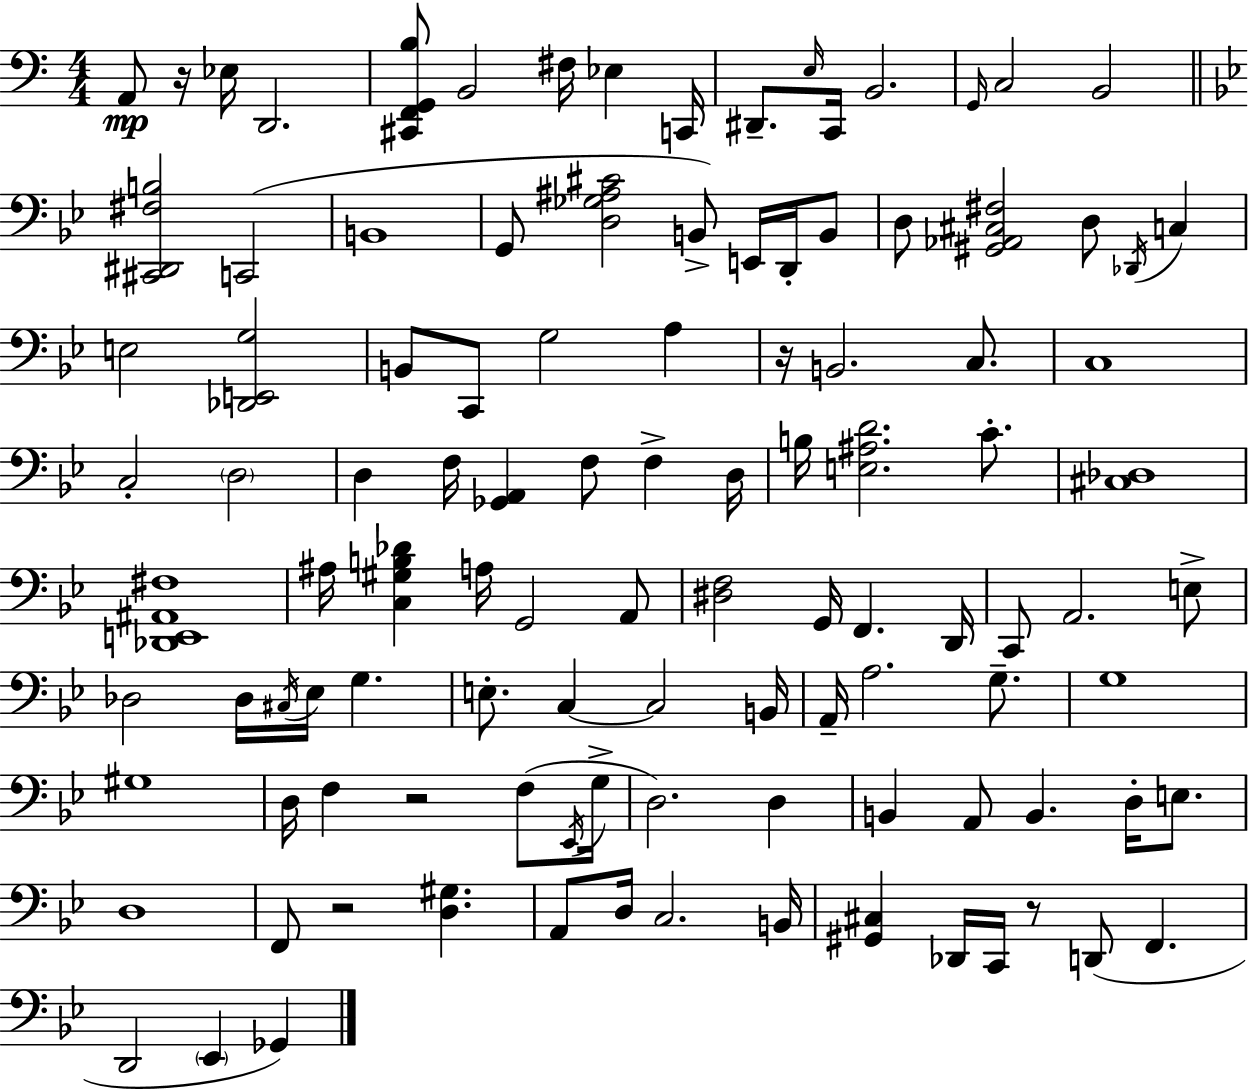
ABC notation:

X:1
T:
M:4/4
L:1/8
K:Am clef=bass
!mp!A,, z/2 _E,/2 D,,6 | [^C,,F,,G,,B,] B,,4 ^F,/2 _E,2 =C,,/2 | !tenuto!^D,,3/2 {E,/2} C,,/2 B,,6 | {G,,/2} C,4 B,,4 ||
K:Gm clef=bass
[^C,,^D,,^F,=B,]4 (=C,,4 | =B,,8 | G,, [D,_G,^A,^C]4 !accent!=B,,) =E,,/2 .D,,/2 =B,, | D, [^G,,_A,,^C,^F,]4 D, {/_D,,/2} =C,2 |
=E,4 [_D,,=E,,G,]4 | =B,, C,, G,4 A,2 | z/2 =B,,6 C,3/2 | C,8 |
.C,4 D,4 | D,2 F,/2 [_G,,A,,]2 F, !accent!F,2 D,/2 | =B,/2 [=E,^A,D]6 .C3/2 | [^C,_D,]8 |
[_D,,=E,,^A,,^F,]8 | ^A,/2 [C,^G,=B,_D]2 =A,/2 =G,,4 =A,, | [^D,F,]4 G,,/2 F,,3 =D,,/2 | C,, A,,6 !accent!=E, |
_D,4 _D,/2 {/^C,/2} E,/2 G,3 | .=E,3/2 C,2- C,4 =B,,/2 | !tenuto!A,,/2 A,6 !tenuto!G,3/2 | G,8 |
^G,8 | D,/2 F,2 z4 (F, {/E,,/2} !accent!G,/2 | D,6) D,2 | =B,,2 A,, =B,,3 .D,/2 =E,3/2 |
D,8 | F,, z4 [D,^G,]3 | A,, D,/2 C,6 =B,,/2 | [^G,,^C,]2 _D,,/2 =C,,/2 z (=D,, F,,3 |
D,,4 E,,2 _G,,2) |]